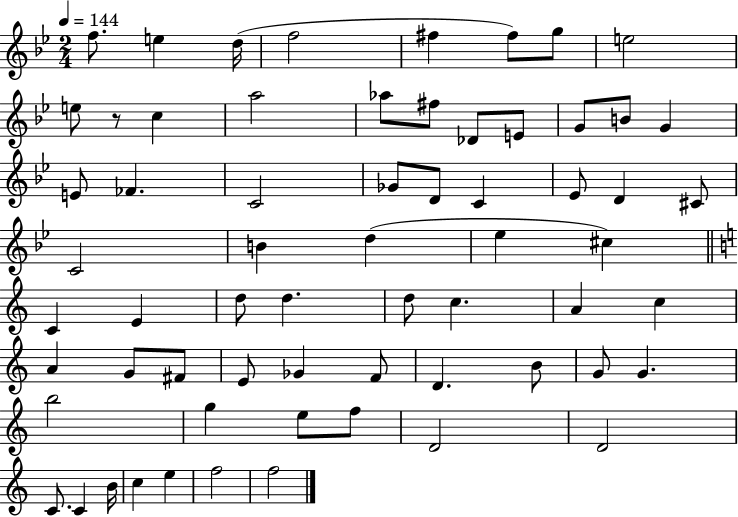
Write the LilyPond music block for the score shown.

{
  \clef treble
  \numericTimeSignature
  \time 2/4
  \key bes \major
  \tempo 4 = 144
  f''8. e''4 d''16( | f''2 | fis''4 fis''8) g''8 | e''2 | \break e''8 r8 c''4 | a''2 | aes''8 fis''8 des'8 e'8 | g'8 b'8 g'4 | \break e'8 fes'4. | c'2 | ges'8 d'8 c'4 | ees'8 d'4 cis'8 | \break c'2 | b'4 d''4( | ees''4 cis''4) | \bar "||" \break \key c \major c'4 e'4 | d''8 d''4. | d''8 c''4. | a'4 c''4 | \break a'4 g'8 fis'8 | e'8 ges'4 f'8 | d'4. b'8 | g'8 g'4. | \break b''2 | g''4 e''8 f''8 | d'2 | d'2 | \break c'8. c'4 b'16 | c''4 e''4 | f''2 | f''2 | \break \bar "|."
}